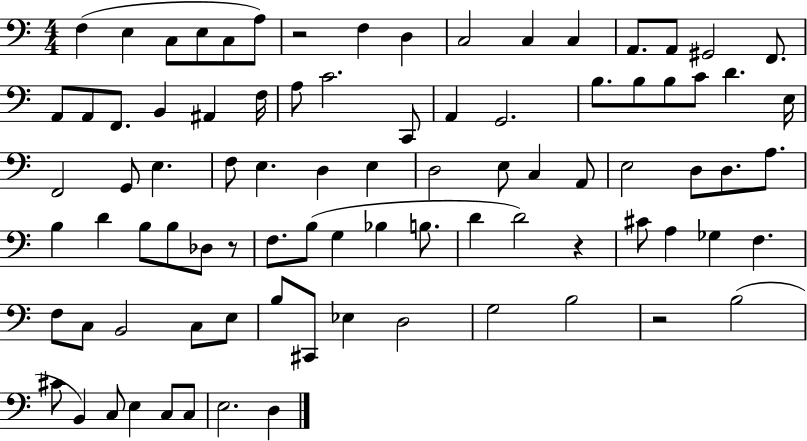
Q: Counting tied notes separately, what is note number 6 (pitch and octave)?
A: A3